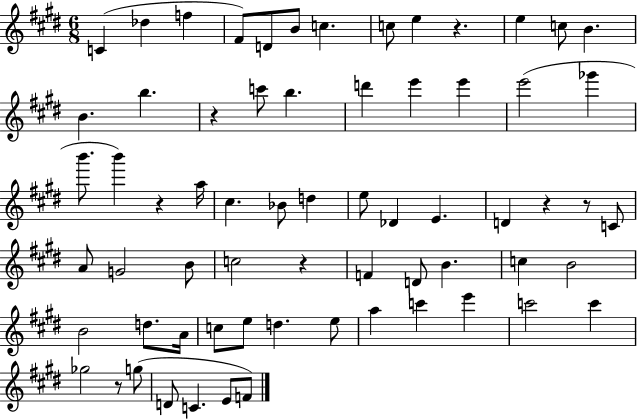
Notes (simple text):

C4/q Db5/q F5/q F#4/e D4/e B4/e C5/q. C5/e E5/q R/q. E5/q C5/e B4/q. B4/q. B5/q. R/q C6/e B5/q. D6/q E6/q E6/q E6/h Gb6/q B6/e. B6/q R/q A5/s C#5/q. Bb4/e D5/q E5/e Db4/q E4/q. D4/q R/q R/e C4/e A4/e G4/h B4/e C5/h R/q F4/q D4/e B4/q. C5/q B4/h B4/h D5/e. A4/s C5/e E5/e D5/q. E5/e A5/q C6/q E6/q C6/h C6/q Gb5/h R/e G5/e D4/e C4/q. E4/e F4/e